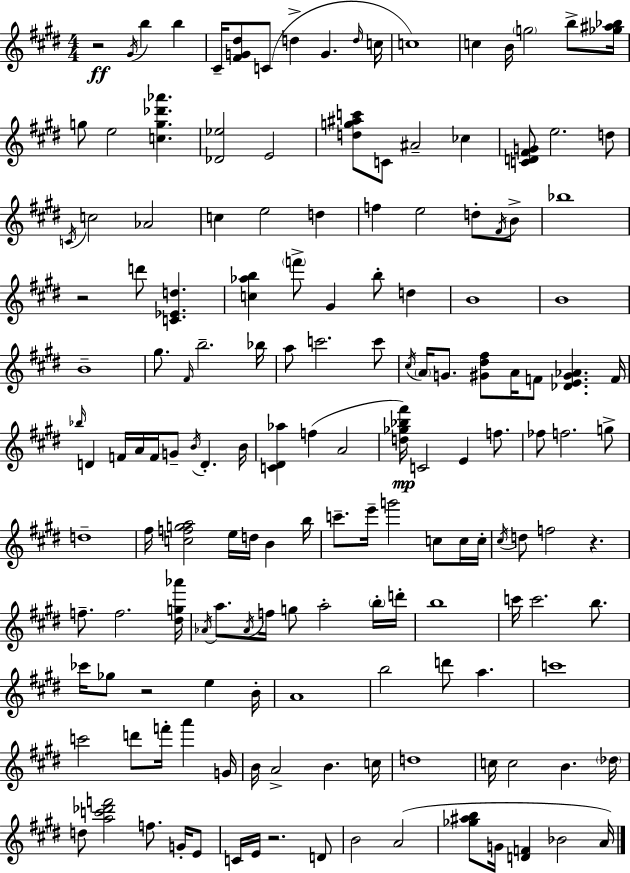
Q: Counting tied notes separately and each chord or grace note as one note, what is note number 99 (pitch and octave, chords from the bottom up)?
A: D5